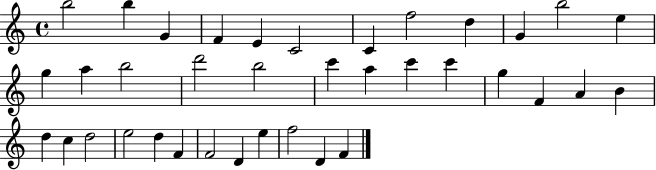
X:1
T:
M:C
L:1/8
K:C
b4 b2 G2 | F2 E2 C4 | C2 f4 d2 | G2 b4 e2 |
g2 a2 b4 | d'4 b4 | c'2 a2 c'2 c'2 | g2 F2 A2 B2 |
d2 c2 d4 | e4 d2 F2 | F4 D2 e2 | f4 D2 F2 |]